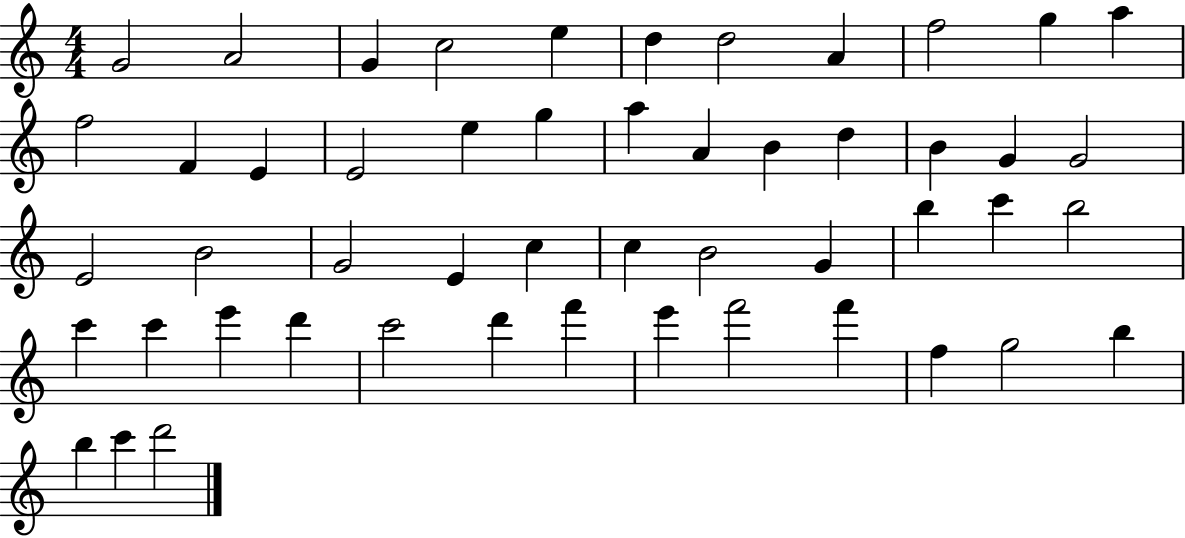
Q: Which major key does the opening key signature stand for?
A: C major